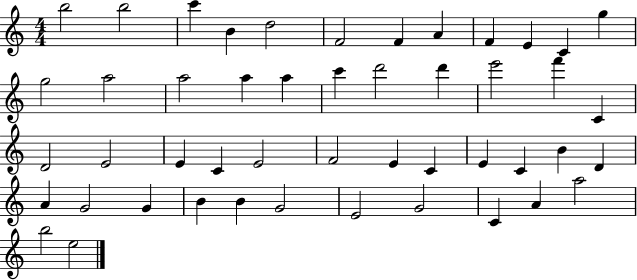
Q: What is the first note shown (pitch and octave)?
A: B5